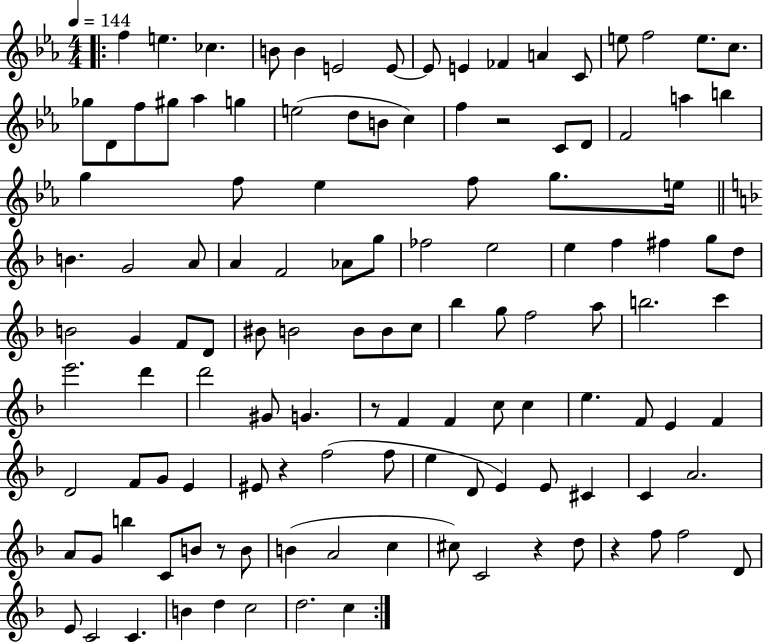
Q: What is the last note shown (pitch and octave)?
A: C5